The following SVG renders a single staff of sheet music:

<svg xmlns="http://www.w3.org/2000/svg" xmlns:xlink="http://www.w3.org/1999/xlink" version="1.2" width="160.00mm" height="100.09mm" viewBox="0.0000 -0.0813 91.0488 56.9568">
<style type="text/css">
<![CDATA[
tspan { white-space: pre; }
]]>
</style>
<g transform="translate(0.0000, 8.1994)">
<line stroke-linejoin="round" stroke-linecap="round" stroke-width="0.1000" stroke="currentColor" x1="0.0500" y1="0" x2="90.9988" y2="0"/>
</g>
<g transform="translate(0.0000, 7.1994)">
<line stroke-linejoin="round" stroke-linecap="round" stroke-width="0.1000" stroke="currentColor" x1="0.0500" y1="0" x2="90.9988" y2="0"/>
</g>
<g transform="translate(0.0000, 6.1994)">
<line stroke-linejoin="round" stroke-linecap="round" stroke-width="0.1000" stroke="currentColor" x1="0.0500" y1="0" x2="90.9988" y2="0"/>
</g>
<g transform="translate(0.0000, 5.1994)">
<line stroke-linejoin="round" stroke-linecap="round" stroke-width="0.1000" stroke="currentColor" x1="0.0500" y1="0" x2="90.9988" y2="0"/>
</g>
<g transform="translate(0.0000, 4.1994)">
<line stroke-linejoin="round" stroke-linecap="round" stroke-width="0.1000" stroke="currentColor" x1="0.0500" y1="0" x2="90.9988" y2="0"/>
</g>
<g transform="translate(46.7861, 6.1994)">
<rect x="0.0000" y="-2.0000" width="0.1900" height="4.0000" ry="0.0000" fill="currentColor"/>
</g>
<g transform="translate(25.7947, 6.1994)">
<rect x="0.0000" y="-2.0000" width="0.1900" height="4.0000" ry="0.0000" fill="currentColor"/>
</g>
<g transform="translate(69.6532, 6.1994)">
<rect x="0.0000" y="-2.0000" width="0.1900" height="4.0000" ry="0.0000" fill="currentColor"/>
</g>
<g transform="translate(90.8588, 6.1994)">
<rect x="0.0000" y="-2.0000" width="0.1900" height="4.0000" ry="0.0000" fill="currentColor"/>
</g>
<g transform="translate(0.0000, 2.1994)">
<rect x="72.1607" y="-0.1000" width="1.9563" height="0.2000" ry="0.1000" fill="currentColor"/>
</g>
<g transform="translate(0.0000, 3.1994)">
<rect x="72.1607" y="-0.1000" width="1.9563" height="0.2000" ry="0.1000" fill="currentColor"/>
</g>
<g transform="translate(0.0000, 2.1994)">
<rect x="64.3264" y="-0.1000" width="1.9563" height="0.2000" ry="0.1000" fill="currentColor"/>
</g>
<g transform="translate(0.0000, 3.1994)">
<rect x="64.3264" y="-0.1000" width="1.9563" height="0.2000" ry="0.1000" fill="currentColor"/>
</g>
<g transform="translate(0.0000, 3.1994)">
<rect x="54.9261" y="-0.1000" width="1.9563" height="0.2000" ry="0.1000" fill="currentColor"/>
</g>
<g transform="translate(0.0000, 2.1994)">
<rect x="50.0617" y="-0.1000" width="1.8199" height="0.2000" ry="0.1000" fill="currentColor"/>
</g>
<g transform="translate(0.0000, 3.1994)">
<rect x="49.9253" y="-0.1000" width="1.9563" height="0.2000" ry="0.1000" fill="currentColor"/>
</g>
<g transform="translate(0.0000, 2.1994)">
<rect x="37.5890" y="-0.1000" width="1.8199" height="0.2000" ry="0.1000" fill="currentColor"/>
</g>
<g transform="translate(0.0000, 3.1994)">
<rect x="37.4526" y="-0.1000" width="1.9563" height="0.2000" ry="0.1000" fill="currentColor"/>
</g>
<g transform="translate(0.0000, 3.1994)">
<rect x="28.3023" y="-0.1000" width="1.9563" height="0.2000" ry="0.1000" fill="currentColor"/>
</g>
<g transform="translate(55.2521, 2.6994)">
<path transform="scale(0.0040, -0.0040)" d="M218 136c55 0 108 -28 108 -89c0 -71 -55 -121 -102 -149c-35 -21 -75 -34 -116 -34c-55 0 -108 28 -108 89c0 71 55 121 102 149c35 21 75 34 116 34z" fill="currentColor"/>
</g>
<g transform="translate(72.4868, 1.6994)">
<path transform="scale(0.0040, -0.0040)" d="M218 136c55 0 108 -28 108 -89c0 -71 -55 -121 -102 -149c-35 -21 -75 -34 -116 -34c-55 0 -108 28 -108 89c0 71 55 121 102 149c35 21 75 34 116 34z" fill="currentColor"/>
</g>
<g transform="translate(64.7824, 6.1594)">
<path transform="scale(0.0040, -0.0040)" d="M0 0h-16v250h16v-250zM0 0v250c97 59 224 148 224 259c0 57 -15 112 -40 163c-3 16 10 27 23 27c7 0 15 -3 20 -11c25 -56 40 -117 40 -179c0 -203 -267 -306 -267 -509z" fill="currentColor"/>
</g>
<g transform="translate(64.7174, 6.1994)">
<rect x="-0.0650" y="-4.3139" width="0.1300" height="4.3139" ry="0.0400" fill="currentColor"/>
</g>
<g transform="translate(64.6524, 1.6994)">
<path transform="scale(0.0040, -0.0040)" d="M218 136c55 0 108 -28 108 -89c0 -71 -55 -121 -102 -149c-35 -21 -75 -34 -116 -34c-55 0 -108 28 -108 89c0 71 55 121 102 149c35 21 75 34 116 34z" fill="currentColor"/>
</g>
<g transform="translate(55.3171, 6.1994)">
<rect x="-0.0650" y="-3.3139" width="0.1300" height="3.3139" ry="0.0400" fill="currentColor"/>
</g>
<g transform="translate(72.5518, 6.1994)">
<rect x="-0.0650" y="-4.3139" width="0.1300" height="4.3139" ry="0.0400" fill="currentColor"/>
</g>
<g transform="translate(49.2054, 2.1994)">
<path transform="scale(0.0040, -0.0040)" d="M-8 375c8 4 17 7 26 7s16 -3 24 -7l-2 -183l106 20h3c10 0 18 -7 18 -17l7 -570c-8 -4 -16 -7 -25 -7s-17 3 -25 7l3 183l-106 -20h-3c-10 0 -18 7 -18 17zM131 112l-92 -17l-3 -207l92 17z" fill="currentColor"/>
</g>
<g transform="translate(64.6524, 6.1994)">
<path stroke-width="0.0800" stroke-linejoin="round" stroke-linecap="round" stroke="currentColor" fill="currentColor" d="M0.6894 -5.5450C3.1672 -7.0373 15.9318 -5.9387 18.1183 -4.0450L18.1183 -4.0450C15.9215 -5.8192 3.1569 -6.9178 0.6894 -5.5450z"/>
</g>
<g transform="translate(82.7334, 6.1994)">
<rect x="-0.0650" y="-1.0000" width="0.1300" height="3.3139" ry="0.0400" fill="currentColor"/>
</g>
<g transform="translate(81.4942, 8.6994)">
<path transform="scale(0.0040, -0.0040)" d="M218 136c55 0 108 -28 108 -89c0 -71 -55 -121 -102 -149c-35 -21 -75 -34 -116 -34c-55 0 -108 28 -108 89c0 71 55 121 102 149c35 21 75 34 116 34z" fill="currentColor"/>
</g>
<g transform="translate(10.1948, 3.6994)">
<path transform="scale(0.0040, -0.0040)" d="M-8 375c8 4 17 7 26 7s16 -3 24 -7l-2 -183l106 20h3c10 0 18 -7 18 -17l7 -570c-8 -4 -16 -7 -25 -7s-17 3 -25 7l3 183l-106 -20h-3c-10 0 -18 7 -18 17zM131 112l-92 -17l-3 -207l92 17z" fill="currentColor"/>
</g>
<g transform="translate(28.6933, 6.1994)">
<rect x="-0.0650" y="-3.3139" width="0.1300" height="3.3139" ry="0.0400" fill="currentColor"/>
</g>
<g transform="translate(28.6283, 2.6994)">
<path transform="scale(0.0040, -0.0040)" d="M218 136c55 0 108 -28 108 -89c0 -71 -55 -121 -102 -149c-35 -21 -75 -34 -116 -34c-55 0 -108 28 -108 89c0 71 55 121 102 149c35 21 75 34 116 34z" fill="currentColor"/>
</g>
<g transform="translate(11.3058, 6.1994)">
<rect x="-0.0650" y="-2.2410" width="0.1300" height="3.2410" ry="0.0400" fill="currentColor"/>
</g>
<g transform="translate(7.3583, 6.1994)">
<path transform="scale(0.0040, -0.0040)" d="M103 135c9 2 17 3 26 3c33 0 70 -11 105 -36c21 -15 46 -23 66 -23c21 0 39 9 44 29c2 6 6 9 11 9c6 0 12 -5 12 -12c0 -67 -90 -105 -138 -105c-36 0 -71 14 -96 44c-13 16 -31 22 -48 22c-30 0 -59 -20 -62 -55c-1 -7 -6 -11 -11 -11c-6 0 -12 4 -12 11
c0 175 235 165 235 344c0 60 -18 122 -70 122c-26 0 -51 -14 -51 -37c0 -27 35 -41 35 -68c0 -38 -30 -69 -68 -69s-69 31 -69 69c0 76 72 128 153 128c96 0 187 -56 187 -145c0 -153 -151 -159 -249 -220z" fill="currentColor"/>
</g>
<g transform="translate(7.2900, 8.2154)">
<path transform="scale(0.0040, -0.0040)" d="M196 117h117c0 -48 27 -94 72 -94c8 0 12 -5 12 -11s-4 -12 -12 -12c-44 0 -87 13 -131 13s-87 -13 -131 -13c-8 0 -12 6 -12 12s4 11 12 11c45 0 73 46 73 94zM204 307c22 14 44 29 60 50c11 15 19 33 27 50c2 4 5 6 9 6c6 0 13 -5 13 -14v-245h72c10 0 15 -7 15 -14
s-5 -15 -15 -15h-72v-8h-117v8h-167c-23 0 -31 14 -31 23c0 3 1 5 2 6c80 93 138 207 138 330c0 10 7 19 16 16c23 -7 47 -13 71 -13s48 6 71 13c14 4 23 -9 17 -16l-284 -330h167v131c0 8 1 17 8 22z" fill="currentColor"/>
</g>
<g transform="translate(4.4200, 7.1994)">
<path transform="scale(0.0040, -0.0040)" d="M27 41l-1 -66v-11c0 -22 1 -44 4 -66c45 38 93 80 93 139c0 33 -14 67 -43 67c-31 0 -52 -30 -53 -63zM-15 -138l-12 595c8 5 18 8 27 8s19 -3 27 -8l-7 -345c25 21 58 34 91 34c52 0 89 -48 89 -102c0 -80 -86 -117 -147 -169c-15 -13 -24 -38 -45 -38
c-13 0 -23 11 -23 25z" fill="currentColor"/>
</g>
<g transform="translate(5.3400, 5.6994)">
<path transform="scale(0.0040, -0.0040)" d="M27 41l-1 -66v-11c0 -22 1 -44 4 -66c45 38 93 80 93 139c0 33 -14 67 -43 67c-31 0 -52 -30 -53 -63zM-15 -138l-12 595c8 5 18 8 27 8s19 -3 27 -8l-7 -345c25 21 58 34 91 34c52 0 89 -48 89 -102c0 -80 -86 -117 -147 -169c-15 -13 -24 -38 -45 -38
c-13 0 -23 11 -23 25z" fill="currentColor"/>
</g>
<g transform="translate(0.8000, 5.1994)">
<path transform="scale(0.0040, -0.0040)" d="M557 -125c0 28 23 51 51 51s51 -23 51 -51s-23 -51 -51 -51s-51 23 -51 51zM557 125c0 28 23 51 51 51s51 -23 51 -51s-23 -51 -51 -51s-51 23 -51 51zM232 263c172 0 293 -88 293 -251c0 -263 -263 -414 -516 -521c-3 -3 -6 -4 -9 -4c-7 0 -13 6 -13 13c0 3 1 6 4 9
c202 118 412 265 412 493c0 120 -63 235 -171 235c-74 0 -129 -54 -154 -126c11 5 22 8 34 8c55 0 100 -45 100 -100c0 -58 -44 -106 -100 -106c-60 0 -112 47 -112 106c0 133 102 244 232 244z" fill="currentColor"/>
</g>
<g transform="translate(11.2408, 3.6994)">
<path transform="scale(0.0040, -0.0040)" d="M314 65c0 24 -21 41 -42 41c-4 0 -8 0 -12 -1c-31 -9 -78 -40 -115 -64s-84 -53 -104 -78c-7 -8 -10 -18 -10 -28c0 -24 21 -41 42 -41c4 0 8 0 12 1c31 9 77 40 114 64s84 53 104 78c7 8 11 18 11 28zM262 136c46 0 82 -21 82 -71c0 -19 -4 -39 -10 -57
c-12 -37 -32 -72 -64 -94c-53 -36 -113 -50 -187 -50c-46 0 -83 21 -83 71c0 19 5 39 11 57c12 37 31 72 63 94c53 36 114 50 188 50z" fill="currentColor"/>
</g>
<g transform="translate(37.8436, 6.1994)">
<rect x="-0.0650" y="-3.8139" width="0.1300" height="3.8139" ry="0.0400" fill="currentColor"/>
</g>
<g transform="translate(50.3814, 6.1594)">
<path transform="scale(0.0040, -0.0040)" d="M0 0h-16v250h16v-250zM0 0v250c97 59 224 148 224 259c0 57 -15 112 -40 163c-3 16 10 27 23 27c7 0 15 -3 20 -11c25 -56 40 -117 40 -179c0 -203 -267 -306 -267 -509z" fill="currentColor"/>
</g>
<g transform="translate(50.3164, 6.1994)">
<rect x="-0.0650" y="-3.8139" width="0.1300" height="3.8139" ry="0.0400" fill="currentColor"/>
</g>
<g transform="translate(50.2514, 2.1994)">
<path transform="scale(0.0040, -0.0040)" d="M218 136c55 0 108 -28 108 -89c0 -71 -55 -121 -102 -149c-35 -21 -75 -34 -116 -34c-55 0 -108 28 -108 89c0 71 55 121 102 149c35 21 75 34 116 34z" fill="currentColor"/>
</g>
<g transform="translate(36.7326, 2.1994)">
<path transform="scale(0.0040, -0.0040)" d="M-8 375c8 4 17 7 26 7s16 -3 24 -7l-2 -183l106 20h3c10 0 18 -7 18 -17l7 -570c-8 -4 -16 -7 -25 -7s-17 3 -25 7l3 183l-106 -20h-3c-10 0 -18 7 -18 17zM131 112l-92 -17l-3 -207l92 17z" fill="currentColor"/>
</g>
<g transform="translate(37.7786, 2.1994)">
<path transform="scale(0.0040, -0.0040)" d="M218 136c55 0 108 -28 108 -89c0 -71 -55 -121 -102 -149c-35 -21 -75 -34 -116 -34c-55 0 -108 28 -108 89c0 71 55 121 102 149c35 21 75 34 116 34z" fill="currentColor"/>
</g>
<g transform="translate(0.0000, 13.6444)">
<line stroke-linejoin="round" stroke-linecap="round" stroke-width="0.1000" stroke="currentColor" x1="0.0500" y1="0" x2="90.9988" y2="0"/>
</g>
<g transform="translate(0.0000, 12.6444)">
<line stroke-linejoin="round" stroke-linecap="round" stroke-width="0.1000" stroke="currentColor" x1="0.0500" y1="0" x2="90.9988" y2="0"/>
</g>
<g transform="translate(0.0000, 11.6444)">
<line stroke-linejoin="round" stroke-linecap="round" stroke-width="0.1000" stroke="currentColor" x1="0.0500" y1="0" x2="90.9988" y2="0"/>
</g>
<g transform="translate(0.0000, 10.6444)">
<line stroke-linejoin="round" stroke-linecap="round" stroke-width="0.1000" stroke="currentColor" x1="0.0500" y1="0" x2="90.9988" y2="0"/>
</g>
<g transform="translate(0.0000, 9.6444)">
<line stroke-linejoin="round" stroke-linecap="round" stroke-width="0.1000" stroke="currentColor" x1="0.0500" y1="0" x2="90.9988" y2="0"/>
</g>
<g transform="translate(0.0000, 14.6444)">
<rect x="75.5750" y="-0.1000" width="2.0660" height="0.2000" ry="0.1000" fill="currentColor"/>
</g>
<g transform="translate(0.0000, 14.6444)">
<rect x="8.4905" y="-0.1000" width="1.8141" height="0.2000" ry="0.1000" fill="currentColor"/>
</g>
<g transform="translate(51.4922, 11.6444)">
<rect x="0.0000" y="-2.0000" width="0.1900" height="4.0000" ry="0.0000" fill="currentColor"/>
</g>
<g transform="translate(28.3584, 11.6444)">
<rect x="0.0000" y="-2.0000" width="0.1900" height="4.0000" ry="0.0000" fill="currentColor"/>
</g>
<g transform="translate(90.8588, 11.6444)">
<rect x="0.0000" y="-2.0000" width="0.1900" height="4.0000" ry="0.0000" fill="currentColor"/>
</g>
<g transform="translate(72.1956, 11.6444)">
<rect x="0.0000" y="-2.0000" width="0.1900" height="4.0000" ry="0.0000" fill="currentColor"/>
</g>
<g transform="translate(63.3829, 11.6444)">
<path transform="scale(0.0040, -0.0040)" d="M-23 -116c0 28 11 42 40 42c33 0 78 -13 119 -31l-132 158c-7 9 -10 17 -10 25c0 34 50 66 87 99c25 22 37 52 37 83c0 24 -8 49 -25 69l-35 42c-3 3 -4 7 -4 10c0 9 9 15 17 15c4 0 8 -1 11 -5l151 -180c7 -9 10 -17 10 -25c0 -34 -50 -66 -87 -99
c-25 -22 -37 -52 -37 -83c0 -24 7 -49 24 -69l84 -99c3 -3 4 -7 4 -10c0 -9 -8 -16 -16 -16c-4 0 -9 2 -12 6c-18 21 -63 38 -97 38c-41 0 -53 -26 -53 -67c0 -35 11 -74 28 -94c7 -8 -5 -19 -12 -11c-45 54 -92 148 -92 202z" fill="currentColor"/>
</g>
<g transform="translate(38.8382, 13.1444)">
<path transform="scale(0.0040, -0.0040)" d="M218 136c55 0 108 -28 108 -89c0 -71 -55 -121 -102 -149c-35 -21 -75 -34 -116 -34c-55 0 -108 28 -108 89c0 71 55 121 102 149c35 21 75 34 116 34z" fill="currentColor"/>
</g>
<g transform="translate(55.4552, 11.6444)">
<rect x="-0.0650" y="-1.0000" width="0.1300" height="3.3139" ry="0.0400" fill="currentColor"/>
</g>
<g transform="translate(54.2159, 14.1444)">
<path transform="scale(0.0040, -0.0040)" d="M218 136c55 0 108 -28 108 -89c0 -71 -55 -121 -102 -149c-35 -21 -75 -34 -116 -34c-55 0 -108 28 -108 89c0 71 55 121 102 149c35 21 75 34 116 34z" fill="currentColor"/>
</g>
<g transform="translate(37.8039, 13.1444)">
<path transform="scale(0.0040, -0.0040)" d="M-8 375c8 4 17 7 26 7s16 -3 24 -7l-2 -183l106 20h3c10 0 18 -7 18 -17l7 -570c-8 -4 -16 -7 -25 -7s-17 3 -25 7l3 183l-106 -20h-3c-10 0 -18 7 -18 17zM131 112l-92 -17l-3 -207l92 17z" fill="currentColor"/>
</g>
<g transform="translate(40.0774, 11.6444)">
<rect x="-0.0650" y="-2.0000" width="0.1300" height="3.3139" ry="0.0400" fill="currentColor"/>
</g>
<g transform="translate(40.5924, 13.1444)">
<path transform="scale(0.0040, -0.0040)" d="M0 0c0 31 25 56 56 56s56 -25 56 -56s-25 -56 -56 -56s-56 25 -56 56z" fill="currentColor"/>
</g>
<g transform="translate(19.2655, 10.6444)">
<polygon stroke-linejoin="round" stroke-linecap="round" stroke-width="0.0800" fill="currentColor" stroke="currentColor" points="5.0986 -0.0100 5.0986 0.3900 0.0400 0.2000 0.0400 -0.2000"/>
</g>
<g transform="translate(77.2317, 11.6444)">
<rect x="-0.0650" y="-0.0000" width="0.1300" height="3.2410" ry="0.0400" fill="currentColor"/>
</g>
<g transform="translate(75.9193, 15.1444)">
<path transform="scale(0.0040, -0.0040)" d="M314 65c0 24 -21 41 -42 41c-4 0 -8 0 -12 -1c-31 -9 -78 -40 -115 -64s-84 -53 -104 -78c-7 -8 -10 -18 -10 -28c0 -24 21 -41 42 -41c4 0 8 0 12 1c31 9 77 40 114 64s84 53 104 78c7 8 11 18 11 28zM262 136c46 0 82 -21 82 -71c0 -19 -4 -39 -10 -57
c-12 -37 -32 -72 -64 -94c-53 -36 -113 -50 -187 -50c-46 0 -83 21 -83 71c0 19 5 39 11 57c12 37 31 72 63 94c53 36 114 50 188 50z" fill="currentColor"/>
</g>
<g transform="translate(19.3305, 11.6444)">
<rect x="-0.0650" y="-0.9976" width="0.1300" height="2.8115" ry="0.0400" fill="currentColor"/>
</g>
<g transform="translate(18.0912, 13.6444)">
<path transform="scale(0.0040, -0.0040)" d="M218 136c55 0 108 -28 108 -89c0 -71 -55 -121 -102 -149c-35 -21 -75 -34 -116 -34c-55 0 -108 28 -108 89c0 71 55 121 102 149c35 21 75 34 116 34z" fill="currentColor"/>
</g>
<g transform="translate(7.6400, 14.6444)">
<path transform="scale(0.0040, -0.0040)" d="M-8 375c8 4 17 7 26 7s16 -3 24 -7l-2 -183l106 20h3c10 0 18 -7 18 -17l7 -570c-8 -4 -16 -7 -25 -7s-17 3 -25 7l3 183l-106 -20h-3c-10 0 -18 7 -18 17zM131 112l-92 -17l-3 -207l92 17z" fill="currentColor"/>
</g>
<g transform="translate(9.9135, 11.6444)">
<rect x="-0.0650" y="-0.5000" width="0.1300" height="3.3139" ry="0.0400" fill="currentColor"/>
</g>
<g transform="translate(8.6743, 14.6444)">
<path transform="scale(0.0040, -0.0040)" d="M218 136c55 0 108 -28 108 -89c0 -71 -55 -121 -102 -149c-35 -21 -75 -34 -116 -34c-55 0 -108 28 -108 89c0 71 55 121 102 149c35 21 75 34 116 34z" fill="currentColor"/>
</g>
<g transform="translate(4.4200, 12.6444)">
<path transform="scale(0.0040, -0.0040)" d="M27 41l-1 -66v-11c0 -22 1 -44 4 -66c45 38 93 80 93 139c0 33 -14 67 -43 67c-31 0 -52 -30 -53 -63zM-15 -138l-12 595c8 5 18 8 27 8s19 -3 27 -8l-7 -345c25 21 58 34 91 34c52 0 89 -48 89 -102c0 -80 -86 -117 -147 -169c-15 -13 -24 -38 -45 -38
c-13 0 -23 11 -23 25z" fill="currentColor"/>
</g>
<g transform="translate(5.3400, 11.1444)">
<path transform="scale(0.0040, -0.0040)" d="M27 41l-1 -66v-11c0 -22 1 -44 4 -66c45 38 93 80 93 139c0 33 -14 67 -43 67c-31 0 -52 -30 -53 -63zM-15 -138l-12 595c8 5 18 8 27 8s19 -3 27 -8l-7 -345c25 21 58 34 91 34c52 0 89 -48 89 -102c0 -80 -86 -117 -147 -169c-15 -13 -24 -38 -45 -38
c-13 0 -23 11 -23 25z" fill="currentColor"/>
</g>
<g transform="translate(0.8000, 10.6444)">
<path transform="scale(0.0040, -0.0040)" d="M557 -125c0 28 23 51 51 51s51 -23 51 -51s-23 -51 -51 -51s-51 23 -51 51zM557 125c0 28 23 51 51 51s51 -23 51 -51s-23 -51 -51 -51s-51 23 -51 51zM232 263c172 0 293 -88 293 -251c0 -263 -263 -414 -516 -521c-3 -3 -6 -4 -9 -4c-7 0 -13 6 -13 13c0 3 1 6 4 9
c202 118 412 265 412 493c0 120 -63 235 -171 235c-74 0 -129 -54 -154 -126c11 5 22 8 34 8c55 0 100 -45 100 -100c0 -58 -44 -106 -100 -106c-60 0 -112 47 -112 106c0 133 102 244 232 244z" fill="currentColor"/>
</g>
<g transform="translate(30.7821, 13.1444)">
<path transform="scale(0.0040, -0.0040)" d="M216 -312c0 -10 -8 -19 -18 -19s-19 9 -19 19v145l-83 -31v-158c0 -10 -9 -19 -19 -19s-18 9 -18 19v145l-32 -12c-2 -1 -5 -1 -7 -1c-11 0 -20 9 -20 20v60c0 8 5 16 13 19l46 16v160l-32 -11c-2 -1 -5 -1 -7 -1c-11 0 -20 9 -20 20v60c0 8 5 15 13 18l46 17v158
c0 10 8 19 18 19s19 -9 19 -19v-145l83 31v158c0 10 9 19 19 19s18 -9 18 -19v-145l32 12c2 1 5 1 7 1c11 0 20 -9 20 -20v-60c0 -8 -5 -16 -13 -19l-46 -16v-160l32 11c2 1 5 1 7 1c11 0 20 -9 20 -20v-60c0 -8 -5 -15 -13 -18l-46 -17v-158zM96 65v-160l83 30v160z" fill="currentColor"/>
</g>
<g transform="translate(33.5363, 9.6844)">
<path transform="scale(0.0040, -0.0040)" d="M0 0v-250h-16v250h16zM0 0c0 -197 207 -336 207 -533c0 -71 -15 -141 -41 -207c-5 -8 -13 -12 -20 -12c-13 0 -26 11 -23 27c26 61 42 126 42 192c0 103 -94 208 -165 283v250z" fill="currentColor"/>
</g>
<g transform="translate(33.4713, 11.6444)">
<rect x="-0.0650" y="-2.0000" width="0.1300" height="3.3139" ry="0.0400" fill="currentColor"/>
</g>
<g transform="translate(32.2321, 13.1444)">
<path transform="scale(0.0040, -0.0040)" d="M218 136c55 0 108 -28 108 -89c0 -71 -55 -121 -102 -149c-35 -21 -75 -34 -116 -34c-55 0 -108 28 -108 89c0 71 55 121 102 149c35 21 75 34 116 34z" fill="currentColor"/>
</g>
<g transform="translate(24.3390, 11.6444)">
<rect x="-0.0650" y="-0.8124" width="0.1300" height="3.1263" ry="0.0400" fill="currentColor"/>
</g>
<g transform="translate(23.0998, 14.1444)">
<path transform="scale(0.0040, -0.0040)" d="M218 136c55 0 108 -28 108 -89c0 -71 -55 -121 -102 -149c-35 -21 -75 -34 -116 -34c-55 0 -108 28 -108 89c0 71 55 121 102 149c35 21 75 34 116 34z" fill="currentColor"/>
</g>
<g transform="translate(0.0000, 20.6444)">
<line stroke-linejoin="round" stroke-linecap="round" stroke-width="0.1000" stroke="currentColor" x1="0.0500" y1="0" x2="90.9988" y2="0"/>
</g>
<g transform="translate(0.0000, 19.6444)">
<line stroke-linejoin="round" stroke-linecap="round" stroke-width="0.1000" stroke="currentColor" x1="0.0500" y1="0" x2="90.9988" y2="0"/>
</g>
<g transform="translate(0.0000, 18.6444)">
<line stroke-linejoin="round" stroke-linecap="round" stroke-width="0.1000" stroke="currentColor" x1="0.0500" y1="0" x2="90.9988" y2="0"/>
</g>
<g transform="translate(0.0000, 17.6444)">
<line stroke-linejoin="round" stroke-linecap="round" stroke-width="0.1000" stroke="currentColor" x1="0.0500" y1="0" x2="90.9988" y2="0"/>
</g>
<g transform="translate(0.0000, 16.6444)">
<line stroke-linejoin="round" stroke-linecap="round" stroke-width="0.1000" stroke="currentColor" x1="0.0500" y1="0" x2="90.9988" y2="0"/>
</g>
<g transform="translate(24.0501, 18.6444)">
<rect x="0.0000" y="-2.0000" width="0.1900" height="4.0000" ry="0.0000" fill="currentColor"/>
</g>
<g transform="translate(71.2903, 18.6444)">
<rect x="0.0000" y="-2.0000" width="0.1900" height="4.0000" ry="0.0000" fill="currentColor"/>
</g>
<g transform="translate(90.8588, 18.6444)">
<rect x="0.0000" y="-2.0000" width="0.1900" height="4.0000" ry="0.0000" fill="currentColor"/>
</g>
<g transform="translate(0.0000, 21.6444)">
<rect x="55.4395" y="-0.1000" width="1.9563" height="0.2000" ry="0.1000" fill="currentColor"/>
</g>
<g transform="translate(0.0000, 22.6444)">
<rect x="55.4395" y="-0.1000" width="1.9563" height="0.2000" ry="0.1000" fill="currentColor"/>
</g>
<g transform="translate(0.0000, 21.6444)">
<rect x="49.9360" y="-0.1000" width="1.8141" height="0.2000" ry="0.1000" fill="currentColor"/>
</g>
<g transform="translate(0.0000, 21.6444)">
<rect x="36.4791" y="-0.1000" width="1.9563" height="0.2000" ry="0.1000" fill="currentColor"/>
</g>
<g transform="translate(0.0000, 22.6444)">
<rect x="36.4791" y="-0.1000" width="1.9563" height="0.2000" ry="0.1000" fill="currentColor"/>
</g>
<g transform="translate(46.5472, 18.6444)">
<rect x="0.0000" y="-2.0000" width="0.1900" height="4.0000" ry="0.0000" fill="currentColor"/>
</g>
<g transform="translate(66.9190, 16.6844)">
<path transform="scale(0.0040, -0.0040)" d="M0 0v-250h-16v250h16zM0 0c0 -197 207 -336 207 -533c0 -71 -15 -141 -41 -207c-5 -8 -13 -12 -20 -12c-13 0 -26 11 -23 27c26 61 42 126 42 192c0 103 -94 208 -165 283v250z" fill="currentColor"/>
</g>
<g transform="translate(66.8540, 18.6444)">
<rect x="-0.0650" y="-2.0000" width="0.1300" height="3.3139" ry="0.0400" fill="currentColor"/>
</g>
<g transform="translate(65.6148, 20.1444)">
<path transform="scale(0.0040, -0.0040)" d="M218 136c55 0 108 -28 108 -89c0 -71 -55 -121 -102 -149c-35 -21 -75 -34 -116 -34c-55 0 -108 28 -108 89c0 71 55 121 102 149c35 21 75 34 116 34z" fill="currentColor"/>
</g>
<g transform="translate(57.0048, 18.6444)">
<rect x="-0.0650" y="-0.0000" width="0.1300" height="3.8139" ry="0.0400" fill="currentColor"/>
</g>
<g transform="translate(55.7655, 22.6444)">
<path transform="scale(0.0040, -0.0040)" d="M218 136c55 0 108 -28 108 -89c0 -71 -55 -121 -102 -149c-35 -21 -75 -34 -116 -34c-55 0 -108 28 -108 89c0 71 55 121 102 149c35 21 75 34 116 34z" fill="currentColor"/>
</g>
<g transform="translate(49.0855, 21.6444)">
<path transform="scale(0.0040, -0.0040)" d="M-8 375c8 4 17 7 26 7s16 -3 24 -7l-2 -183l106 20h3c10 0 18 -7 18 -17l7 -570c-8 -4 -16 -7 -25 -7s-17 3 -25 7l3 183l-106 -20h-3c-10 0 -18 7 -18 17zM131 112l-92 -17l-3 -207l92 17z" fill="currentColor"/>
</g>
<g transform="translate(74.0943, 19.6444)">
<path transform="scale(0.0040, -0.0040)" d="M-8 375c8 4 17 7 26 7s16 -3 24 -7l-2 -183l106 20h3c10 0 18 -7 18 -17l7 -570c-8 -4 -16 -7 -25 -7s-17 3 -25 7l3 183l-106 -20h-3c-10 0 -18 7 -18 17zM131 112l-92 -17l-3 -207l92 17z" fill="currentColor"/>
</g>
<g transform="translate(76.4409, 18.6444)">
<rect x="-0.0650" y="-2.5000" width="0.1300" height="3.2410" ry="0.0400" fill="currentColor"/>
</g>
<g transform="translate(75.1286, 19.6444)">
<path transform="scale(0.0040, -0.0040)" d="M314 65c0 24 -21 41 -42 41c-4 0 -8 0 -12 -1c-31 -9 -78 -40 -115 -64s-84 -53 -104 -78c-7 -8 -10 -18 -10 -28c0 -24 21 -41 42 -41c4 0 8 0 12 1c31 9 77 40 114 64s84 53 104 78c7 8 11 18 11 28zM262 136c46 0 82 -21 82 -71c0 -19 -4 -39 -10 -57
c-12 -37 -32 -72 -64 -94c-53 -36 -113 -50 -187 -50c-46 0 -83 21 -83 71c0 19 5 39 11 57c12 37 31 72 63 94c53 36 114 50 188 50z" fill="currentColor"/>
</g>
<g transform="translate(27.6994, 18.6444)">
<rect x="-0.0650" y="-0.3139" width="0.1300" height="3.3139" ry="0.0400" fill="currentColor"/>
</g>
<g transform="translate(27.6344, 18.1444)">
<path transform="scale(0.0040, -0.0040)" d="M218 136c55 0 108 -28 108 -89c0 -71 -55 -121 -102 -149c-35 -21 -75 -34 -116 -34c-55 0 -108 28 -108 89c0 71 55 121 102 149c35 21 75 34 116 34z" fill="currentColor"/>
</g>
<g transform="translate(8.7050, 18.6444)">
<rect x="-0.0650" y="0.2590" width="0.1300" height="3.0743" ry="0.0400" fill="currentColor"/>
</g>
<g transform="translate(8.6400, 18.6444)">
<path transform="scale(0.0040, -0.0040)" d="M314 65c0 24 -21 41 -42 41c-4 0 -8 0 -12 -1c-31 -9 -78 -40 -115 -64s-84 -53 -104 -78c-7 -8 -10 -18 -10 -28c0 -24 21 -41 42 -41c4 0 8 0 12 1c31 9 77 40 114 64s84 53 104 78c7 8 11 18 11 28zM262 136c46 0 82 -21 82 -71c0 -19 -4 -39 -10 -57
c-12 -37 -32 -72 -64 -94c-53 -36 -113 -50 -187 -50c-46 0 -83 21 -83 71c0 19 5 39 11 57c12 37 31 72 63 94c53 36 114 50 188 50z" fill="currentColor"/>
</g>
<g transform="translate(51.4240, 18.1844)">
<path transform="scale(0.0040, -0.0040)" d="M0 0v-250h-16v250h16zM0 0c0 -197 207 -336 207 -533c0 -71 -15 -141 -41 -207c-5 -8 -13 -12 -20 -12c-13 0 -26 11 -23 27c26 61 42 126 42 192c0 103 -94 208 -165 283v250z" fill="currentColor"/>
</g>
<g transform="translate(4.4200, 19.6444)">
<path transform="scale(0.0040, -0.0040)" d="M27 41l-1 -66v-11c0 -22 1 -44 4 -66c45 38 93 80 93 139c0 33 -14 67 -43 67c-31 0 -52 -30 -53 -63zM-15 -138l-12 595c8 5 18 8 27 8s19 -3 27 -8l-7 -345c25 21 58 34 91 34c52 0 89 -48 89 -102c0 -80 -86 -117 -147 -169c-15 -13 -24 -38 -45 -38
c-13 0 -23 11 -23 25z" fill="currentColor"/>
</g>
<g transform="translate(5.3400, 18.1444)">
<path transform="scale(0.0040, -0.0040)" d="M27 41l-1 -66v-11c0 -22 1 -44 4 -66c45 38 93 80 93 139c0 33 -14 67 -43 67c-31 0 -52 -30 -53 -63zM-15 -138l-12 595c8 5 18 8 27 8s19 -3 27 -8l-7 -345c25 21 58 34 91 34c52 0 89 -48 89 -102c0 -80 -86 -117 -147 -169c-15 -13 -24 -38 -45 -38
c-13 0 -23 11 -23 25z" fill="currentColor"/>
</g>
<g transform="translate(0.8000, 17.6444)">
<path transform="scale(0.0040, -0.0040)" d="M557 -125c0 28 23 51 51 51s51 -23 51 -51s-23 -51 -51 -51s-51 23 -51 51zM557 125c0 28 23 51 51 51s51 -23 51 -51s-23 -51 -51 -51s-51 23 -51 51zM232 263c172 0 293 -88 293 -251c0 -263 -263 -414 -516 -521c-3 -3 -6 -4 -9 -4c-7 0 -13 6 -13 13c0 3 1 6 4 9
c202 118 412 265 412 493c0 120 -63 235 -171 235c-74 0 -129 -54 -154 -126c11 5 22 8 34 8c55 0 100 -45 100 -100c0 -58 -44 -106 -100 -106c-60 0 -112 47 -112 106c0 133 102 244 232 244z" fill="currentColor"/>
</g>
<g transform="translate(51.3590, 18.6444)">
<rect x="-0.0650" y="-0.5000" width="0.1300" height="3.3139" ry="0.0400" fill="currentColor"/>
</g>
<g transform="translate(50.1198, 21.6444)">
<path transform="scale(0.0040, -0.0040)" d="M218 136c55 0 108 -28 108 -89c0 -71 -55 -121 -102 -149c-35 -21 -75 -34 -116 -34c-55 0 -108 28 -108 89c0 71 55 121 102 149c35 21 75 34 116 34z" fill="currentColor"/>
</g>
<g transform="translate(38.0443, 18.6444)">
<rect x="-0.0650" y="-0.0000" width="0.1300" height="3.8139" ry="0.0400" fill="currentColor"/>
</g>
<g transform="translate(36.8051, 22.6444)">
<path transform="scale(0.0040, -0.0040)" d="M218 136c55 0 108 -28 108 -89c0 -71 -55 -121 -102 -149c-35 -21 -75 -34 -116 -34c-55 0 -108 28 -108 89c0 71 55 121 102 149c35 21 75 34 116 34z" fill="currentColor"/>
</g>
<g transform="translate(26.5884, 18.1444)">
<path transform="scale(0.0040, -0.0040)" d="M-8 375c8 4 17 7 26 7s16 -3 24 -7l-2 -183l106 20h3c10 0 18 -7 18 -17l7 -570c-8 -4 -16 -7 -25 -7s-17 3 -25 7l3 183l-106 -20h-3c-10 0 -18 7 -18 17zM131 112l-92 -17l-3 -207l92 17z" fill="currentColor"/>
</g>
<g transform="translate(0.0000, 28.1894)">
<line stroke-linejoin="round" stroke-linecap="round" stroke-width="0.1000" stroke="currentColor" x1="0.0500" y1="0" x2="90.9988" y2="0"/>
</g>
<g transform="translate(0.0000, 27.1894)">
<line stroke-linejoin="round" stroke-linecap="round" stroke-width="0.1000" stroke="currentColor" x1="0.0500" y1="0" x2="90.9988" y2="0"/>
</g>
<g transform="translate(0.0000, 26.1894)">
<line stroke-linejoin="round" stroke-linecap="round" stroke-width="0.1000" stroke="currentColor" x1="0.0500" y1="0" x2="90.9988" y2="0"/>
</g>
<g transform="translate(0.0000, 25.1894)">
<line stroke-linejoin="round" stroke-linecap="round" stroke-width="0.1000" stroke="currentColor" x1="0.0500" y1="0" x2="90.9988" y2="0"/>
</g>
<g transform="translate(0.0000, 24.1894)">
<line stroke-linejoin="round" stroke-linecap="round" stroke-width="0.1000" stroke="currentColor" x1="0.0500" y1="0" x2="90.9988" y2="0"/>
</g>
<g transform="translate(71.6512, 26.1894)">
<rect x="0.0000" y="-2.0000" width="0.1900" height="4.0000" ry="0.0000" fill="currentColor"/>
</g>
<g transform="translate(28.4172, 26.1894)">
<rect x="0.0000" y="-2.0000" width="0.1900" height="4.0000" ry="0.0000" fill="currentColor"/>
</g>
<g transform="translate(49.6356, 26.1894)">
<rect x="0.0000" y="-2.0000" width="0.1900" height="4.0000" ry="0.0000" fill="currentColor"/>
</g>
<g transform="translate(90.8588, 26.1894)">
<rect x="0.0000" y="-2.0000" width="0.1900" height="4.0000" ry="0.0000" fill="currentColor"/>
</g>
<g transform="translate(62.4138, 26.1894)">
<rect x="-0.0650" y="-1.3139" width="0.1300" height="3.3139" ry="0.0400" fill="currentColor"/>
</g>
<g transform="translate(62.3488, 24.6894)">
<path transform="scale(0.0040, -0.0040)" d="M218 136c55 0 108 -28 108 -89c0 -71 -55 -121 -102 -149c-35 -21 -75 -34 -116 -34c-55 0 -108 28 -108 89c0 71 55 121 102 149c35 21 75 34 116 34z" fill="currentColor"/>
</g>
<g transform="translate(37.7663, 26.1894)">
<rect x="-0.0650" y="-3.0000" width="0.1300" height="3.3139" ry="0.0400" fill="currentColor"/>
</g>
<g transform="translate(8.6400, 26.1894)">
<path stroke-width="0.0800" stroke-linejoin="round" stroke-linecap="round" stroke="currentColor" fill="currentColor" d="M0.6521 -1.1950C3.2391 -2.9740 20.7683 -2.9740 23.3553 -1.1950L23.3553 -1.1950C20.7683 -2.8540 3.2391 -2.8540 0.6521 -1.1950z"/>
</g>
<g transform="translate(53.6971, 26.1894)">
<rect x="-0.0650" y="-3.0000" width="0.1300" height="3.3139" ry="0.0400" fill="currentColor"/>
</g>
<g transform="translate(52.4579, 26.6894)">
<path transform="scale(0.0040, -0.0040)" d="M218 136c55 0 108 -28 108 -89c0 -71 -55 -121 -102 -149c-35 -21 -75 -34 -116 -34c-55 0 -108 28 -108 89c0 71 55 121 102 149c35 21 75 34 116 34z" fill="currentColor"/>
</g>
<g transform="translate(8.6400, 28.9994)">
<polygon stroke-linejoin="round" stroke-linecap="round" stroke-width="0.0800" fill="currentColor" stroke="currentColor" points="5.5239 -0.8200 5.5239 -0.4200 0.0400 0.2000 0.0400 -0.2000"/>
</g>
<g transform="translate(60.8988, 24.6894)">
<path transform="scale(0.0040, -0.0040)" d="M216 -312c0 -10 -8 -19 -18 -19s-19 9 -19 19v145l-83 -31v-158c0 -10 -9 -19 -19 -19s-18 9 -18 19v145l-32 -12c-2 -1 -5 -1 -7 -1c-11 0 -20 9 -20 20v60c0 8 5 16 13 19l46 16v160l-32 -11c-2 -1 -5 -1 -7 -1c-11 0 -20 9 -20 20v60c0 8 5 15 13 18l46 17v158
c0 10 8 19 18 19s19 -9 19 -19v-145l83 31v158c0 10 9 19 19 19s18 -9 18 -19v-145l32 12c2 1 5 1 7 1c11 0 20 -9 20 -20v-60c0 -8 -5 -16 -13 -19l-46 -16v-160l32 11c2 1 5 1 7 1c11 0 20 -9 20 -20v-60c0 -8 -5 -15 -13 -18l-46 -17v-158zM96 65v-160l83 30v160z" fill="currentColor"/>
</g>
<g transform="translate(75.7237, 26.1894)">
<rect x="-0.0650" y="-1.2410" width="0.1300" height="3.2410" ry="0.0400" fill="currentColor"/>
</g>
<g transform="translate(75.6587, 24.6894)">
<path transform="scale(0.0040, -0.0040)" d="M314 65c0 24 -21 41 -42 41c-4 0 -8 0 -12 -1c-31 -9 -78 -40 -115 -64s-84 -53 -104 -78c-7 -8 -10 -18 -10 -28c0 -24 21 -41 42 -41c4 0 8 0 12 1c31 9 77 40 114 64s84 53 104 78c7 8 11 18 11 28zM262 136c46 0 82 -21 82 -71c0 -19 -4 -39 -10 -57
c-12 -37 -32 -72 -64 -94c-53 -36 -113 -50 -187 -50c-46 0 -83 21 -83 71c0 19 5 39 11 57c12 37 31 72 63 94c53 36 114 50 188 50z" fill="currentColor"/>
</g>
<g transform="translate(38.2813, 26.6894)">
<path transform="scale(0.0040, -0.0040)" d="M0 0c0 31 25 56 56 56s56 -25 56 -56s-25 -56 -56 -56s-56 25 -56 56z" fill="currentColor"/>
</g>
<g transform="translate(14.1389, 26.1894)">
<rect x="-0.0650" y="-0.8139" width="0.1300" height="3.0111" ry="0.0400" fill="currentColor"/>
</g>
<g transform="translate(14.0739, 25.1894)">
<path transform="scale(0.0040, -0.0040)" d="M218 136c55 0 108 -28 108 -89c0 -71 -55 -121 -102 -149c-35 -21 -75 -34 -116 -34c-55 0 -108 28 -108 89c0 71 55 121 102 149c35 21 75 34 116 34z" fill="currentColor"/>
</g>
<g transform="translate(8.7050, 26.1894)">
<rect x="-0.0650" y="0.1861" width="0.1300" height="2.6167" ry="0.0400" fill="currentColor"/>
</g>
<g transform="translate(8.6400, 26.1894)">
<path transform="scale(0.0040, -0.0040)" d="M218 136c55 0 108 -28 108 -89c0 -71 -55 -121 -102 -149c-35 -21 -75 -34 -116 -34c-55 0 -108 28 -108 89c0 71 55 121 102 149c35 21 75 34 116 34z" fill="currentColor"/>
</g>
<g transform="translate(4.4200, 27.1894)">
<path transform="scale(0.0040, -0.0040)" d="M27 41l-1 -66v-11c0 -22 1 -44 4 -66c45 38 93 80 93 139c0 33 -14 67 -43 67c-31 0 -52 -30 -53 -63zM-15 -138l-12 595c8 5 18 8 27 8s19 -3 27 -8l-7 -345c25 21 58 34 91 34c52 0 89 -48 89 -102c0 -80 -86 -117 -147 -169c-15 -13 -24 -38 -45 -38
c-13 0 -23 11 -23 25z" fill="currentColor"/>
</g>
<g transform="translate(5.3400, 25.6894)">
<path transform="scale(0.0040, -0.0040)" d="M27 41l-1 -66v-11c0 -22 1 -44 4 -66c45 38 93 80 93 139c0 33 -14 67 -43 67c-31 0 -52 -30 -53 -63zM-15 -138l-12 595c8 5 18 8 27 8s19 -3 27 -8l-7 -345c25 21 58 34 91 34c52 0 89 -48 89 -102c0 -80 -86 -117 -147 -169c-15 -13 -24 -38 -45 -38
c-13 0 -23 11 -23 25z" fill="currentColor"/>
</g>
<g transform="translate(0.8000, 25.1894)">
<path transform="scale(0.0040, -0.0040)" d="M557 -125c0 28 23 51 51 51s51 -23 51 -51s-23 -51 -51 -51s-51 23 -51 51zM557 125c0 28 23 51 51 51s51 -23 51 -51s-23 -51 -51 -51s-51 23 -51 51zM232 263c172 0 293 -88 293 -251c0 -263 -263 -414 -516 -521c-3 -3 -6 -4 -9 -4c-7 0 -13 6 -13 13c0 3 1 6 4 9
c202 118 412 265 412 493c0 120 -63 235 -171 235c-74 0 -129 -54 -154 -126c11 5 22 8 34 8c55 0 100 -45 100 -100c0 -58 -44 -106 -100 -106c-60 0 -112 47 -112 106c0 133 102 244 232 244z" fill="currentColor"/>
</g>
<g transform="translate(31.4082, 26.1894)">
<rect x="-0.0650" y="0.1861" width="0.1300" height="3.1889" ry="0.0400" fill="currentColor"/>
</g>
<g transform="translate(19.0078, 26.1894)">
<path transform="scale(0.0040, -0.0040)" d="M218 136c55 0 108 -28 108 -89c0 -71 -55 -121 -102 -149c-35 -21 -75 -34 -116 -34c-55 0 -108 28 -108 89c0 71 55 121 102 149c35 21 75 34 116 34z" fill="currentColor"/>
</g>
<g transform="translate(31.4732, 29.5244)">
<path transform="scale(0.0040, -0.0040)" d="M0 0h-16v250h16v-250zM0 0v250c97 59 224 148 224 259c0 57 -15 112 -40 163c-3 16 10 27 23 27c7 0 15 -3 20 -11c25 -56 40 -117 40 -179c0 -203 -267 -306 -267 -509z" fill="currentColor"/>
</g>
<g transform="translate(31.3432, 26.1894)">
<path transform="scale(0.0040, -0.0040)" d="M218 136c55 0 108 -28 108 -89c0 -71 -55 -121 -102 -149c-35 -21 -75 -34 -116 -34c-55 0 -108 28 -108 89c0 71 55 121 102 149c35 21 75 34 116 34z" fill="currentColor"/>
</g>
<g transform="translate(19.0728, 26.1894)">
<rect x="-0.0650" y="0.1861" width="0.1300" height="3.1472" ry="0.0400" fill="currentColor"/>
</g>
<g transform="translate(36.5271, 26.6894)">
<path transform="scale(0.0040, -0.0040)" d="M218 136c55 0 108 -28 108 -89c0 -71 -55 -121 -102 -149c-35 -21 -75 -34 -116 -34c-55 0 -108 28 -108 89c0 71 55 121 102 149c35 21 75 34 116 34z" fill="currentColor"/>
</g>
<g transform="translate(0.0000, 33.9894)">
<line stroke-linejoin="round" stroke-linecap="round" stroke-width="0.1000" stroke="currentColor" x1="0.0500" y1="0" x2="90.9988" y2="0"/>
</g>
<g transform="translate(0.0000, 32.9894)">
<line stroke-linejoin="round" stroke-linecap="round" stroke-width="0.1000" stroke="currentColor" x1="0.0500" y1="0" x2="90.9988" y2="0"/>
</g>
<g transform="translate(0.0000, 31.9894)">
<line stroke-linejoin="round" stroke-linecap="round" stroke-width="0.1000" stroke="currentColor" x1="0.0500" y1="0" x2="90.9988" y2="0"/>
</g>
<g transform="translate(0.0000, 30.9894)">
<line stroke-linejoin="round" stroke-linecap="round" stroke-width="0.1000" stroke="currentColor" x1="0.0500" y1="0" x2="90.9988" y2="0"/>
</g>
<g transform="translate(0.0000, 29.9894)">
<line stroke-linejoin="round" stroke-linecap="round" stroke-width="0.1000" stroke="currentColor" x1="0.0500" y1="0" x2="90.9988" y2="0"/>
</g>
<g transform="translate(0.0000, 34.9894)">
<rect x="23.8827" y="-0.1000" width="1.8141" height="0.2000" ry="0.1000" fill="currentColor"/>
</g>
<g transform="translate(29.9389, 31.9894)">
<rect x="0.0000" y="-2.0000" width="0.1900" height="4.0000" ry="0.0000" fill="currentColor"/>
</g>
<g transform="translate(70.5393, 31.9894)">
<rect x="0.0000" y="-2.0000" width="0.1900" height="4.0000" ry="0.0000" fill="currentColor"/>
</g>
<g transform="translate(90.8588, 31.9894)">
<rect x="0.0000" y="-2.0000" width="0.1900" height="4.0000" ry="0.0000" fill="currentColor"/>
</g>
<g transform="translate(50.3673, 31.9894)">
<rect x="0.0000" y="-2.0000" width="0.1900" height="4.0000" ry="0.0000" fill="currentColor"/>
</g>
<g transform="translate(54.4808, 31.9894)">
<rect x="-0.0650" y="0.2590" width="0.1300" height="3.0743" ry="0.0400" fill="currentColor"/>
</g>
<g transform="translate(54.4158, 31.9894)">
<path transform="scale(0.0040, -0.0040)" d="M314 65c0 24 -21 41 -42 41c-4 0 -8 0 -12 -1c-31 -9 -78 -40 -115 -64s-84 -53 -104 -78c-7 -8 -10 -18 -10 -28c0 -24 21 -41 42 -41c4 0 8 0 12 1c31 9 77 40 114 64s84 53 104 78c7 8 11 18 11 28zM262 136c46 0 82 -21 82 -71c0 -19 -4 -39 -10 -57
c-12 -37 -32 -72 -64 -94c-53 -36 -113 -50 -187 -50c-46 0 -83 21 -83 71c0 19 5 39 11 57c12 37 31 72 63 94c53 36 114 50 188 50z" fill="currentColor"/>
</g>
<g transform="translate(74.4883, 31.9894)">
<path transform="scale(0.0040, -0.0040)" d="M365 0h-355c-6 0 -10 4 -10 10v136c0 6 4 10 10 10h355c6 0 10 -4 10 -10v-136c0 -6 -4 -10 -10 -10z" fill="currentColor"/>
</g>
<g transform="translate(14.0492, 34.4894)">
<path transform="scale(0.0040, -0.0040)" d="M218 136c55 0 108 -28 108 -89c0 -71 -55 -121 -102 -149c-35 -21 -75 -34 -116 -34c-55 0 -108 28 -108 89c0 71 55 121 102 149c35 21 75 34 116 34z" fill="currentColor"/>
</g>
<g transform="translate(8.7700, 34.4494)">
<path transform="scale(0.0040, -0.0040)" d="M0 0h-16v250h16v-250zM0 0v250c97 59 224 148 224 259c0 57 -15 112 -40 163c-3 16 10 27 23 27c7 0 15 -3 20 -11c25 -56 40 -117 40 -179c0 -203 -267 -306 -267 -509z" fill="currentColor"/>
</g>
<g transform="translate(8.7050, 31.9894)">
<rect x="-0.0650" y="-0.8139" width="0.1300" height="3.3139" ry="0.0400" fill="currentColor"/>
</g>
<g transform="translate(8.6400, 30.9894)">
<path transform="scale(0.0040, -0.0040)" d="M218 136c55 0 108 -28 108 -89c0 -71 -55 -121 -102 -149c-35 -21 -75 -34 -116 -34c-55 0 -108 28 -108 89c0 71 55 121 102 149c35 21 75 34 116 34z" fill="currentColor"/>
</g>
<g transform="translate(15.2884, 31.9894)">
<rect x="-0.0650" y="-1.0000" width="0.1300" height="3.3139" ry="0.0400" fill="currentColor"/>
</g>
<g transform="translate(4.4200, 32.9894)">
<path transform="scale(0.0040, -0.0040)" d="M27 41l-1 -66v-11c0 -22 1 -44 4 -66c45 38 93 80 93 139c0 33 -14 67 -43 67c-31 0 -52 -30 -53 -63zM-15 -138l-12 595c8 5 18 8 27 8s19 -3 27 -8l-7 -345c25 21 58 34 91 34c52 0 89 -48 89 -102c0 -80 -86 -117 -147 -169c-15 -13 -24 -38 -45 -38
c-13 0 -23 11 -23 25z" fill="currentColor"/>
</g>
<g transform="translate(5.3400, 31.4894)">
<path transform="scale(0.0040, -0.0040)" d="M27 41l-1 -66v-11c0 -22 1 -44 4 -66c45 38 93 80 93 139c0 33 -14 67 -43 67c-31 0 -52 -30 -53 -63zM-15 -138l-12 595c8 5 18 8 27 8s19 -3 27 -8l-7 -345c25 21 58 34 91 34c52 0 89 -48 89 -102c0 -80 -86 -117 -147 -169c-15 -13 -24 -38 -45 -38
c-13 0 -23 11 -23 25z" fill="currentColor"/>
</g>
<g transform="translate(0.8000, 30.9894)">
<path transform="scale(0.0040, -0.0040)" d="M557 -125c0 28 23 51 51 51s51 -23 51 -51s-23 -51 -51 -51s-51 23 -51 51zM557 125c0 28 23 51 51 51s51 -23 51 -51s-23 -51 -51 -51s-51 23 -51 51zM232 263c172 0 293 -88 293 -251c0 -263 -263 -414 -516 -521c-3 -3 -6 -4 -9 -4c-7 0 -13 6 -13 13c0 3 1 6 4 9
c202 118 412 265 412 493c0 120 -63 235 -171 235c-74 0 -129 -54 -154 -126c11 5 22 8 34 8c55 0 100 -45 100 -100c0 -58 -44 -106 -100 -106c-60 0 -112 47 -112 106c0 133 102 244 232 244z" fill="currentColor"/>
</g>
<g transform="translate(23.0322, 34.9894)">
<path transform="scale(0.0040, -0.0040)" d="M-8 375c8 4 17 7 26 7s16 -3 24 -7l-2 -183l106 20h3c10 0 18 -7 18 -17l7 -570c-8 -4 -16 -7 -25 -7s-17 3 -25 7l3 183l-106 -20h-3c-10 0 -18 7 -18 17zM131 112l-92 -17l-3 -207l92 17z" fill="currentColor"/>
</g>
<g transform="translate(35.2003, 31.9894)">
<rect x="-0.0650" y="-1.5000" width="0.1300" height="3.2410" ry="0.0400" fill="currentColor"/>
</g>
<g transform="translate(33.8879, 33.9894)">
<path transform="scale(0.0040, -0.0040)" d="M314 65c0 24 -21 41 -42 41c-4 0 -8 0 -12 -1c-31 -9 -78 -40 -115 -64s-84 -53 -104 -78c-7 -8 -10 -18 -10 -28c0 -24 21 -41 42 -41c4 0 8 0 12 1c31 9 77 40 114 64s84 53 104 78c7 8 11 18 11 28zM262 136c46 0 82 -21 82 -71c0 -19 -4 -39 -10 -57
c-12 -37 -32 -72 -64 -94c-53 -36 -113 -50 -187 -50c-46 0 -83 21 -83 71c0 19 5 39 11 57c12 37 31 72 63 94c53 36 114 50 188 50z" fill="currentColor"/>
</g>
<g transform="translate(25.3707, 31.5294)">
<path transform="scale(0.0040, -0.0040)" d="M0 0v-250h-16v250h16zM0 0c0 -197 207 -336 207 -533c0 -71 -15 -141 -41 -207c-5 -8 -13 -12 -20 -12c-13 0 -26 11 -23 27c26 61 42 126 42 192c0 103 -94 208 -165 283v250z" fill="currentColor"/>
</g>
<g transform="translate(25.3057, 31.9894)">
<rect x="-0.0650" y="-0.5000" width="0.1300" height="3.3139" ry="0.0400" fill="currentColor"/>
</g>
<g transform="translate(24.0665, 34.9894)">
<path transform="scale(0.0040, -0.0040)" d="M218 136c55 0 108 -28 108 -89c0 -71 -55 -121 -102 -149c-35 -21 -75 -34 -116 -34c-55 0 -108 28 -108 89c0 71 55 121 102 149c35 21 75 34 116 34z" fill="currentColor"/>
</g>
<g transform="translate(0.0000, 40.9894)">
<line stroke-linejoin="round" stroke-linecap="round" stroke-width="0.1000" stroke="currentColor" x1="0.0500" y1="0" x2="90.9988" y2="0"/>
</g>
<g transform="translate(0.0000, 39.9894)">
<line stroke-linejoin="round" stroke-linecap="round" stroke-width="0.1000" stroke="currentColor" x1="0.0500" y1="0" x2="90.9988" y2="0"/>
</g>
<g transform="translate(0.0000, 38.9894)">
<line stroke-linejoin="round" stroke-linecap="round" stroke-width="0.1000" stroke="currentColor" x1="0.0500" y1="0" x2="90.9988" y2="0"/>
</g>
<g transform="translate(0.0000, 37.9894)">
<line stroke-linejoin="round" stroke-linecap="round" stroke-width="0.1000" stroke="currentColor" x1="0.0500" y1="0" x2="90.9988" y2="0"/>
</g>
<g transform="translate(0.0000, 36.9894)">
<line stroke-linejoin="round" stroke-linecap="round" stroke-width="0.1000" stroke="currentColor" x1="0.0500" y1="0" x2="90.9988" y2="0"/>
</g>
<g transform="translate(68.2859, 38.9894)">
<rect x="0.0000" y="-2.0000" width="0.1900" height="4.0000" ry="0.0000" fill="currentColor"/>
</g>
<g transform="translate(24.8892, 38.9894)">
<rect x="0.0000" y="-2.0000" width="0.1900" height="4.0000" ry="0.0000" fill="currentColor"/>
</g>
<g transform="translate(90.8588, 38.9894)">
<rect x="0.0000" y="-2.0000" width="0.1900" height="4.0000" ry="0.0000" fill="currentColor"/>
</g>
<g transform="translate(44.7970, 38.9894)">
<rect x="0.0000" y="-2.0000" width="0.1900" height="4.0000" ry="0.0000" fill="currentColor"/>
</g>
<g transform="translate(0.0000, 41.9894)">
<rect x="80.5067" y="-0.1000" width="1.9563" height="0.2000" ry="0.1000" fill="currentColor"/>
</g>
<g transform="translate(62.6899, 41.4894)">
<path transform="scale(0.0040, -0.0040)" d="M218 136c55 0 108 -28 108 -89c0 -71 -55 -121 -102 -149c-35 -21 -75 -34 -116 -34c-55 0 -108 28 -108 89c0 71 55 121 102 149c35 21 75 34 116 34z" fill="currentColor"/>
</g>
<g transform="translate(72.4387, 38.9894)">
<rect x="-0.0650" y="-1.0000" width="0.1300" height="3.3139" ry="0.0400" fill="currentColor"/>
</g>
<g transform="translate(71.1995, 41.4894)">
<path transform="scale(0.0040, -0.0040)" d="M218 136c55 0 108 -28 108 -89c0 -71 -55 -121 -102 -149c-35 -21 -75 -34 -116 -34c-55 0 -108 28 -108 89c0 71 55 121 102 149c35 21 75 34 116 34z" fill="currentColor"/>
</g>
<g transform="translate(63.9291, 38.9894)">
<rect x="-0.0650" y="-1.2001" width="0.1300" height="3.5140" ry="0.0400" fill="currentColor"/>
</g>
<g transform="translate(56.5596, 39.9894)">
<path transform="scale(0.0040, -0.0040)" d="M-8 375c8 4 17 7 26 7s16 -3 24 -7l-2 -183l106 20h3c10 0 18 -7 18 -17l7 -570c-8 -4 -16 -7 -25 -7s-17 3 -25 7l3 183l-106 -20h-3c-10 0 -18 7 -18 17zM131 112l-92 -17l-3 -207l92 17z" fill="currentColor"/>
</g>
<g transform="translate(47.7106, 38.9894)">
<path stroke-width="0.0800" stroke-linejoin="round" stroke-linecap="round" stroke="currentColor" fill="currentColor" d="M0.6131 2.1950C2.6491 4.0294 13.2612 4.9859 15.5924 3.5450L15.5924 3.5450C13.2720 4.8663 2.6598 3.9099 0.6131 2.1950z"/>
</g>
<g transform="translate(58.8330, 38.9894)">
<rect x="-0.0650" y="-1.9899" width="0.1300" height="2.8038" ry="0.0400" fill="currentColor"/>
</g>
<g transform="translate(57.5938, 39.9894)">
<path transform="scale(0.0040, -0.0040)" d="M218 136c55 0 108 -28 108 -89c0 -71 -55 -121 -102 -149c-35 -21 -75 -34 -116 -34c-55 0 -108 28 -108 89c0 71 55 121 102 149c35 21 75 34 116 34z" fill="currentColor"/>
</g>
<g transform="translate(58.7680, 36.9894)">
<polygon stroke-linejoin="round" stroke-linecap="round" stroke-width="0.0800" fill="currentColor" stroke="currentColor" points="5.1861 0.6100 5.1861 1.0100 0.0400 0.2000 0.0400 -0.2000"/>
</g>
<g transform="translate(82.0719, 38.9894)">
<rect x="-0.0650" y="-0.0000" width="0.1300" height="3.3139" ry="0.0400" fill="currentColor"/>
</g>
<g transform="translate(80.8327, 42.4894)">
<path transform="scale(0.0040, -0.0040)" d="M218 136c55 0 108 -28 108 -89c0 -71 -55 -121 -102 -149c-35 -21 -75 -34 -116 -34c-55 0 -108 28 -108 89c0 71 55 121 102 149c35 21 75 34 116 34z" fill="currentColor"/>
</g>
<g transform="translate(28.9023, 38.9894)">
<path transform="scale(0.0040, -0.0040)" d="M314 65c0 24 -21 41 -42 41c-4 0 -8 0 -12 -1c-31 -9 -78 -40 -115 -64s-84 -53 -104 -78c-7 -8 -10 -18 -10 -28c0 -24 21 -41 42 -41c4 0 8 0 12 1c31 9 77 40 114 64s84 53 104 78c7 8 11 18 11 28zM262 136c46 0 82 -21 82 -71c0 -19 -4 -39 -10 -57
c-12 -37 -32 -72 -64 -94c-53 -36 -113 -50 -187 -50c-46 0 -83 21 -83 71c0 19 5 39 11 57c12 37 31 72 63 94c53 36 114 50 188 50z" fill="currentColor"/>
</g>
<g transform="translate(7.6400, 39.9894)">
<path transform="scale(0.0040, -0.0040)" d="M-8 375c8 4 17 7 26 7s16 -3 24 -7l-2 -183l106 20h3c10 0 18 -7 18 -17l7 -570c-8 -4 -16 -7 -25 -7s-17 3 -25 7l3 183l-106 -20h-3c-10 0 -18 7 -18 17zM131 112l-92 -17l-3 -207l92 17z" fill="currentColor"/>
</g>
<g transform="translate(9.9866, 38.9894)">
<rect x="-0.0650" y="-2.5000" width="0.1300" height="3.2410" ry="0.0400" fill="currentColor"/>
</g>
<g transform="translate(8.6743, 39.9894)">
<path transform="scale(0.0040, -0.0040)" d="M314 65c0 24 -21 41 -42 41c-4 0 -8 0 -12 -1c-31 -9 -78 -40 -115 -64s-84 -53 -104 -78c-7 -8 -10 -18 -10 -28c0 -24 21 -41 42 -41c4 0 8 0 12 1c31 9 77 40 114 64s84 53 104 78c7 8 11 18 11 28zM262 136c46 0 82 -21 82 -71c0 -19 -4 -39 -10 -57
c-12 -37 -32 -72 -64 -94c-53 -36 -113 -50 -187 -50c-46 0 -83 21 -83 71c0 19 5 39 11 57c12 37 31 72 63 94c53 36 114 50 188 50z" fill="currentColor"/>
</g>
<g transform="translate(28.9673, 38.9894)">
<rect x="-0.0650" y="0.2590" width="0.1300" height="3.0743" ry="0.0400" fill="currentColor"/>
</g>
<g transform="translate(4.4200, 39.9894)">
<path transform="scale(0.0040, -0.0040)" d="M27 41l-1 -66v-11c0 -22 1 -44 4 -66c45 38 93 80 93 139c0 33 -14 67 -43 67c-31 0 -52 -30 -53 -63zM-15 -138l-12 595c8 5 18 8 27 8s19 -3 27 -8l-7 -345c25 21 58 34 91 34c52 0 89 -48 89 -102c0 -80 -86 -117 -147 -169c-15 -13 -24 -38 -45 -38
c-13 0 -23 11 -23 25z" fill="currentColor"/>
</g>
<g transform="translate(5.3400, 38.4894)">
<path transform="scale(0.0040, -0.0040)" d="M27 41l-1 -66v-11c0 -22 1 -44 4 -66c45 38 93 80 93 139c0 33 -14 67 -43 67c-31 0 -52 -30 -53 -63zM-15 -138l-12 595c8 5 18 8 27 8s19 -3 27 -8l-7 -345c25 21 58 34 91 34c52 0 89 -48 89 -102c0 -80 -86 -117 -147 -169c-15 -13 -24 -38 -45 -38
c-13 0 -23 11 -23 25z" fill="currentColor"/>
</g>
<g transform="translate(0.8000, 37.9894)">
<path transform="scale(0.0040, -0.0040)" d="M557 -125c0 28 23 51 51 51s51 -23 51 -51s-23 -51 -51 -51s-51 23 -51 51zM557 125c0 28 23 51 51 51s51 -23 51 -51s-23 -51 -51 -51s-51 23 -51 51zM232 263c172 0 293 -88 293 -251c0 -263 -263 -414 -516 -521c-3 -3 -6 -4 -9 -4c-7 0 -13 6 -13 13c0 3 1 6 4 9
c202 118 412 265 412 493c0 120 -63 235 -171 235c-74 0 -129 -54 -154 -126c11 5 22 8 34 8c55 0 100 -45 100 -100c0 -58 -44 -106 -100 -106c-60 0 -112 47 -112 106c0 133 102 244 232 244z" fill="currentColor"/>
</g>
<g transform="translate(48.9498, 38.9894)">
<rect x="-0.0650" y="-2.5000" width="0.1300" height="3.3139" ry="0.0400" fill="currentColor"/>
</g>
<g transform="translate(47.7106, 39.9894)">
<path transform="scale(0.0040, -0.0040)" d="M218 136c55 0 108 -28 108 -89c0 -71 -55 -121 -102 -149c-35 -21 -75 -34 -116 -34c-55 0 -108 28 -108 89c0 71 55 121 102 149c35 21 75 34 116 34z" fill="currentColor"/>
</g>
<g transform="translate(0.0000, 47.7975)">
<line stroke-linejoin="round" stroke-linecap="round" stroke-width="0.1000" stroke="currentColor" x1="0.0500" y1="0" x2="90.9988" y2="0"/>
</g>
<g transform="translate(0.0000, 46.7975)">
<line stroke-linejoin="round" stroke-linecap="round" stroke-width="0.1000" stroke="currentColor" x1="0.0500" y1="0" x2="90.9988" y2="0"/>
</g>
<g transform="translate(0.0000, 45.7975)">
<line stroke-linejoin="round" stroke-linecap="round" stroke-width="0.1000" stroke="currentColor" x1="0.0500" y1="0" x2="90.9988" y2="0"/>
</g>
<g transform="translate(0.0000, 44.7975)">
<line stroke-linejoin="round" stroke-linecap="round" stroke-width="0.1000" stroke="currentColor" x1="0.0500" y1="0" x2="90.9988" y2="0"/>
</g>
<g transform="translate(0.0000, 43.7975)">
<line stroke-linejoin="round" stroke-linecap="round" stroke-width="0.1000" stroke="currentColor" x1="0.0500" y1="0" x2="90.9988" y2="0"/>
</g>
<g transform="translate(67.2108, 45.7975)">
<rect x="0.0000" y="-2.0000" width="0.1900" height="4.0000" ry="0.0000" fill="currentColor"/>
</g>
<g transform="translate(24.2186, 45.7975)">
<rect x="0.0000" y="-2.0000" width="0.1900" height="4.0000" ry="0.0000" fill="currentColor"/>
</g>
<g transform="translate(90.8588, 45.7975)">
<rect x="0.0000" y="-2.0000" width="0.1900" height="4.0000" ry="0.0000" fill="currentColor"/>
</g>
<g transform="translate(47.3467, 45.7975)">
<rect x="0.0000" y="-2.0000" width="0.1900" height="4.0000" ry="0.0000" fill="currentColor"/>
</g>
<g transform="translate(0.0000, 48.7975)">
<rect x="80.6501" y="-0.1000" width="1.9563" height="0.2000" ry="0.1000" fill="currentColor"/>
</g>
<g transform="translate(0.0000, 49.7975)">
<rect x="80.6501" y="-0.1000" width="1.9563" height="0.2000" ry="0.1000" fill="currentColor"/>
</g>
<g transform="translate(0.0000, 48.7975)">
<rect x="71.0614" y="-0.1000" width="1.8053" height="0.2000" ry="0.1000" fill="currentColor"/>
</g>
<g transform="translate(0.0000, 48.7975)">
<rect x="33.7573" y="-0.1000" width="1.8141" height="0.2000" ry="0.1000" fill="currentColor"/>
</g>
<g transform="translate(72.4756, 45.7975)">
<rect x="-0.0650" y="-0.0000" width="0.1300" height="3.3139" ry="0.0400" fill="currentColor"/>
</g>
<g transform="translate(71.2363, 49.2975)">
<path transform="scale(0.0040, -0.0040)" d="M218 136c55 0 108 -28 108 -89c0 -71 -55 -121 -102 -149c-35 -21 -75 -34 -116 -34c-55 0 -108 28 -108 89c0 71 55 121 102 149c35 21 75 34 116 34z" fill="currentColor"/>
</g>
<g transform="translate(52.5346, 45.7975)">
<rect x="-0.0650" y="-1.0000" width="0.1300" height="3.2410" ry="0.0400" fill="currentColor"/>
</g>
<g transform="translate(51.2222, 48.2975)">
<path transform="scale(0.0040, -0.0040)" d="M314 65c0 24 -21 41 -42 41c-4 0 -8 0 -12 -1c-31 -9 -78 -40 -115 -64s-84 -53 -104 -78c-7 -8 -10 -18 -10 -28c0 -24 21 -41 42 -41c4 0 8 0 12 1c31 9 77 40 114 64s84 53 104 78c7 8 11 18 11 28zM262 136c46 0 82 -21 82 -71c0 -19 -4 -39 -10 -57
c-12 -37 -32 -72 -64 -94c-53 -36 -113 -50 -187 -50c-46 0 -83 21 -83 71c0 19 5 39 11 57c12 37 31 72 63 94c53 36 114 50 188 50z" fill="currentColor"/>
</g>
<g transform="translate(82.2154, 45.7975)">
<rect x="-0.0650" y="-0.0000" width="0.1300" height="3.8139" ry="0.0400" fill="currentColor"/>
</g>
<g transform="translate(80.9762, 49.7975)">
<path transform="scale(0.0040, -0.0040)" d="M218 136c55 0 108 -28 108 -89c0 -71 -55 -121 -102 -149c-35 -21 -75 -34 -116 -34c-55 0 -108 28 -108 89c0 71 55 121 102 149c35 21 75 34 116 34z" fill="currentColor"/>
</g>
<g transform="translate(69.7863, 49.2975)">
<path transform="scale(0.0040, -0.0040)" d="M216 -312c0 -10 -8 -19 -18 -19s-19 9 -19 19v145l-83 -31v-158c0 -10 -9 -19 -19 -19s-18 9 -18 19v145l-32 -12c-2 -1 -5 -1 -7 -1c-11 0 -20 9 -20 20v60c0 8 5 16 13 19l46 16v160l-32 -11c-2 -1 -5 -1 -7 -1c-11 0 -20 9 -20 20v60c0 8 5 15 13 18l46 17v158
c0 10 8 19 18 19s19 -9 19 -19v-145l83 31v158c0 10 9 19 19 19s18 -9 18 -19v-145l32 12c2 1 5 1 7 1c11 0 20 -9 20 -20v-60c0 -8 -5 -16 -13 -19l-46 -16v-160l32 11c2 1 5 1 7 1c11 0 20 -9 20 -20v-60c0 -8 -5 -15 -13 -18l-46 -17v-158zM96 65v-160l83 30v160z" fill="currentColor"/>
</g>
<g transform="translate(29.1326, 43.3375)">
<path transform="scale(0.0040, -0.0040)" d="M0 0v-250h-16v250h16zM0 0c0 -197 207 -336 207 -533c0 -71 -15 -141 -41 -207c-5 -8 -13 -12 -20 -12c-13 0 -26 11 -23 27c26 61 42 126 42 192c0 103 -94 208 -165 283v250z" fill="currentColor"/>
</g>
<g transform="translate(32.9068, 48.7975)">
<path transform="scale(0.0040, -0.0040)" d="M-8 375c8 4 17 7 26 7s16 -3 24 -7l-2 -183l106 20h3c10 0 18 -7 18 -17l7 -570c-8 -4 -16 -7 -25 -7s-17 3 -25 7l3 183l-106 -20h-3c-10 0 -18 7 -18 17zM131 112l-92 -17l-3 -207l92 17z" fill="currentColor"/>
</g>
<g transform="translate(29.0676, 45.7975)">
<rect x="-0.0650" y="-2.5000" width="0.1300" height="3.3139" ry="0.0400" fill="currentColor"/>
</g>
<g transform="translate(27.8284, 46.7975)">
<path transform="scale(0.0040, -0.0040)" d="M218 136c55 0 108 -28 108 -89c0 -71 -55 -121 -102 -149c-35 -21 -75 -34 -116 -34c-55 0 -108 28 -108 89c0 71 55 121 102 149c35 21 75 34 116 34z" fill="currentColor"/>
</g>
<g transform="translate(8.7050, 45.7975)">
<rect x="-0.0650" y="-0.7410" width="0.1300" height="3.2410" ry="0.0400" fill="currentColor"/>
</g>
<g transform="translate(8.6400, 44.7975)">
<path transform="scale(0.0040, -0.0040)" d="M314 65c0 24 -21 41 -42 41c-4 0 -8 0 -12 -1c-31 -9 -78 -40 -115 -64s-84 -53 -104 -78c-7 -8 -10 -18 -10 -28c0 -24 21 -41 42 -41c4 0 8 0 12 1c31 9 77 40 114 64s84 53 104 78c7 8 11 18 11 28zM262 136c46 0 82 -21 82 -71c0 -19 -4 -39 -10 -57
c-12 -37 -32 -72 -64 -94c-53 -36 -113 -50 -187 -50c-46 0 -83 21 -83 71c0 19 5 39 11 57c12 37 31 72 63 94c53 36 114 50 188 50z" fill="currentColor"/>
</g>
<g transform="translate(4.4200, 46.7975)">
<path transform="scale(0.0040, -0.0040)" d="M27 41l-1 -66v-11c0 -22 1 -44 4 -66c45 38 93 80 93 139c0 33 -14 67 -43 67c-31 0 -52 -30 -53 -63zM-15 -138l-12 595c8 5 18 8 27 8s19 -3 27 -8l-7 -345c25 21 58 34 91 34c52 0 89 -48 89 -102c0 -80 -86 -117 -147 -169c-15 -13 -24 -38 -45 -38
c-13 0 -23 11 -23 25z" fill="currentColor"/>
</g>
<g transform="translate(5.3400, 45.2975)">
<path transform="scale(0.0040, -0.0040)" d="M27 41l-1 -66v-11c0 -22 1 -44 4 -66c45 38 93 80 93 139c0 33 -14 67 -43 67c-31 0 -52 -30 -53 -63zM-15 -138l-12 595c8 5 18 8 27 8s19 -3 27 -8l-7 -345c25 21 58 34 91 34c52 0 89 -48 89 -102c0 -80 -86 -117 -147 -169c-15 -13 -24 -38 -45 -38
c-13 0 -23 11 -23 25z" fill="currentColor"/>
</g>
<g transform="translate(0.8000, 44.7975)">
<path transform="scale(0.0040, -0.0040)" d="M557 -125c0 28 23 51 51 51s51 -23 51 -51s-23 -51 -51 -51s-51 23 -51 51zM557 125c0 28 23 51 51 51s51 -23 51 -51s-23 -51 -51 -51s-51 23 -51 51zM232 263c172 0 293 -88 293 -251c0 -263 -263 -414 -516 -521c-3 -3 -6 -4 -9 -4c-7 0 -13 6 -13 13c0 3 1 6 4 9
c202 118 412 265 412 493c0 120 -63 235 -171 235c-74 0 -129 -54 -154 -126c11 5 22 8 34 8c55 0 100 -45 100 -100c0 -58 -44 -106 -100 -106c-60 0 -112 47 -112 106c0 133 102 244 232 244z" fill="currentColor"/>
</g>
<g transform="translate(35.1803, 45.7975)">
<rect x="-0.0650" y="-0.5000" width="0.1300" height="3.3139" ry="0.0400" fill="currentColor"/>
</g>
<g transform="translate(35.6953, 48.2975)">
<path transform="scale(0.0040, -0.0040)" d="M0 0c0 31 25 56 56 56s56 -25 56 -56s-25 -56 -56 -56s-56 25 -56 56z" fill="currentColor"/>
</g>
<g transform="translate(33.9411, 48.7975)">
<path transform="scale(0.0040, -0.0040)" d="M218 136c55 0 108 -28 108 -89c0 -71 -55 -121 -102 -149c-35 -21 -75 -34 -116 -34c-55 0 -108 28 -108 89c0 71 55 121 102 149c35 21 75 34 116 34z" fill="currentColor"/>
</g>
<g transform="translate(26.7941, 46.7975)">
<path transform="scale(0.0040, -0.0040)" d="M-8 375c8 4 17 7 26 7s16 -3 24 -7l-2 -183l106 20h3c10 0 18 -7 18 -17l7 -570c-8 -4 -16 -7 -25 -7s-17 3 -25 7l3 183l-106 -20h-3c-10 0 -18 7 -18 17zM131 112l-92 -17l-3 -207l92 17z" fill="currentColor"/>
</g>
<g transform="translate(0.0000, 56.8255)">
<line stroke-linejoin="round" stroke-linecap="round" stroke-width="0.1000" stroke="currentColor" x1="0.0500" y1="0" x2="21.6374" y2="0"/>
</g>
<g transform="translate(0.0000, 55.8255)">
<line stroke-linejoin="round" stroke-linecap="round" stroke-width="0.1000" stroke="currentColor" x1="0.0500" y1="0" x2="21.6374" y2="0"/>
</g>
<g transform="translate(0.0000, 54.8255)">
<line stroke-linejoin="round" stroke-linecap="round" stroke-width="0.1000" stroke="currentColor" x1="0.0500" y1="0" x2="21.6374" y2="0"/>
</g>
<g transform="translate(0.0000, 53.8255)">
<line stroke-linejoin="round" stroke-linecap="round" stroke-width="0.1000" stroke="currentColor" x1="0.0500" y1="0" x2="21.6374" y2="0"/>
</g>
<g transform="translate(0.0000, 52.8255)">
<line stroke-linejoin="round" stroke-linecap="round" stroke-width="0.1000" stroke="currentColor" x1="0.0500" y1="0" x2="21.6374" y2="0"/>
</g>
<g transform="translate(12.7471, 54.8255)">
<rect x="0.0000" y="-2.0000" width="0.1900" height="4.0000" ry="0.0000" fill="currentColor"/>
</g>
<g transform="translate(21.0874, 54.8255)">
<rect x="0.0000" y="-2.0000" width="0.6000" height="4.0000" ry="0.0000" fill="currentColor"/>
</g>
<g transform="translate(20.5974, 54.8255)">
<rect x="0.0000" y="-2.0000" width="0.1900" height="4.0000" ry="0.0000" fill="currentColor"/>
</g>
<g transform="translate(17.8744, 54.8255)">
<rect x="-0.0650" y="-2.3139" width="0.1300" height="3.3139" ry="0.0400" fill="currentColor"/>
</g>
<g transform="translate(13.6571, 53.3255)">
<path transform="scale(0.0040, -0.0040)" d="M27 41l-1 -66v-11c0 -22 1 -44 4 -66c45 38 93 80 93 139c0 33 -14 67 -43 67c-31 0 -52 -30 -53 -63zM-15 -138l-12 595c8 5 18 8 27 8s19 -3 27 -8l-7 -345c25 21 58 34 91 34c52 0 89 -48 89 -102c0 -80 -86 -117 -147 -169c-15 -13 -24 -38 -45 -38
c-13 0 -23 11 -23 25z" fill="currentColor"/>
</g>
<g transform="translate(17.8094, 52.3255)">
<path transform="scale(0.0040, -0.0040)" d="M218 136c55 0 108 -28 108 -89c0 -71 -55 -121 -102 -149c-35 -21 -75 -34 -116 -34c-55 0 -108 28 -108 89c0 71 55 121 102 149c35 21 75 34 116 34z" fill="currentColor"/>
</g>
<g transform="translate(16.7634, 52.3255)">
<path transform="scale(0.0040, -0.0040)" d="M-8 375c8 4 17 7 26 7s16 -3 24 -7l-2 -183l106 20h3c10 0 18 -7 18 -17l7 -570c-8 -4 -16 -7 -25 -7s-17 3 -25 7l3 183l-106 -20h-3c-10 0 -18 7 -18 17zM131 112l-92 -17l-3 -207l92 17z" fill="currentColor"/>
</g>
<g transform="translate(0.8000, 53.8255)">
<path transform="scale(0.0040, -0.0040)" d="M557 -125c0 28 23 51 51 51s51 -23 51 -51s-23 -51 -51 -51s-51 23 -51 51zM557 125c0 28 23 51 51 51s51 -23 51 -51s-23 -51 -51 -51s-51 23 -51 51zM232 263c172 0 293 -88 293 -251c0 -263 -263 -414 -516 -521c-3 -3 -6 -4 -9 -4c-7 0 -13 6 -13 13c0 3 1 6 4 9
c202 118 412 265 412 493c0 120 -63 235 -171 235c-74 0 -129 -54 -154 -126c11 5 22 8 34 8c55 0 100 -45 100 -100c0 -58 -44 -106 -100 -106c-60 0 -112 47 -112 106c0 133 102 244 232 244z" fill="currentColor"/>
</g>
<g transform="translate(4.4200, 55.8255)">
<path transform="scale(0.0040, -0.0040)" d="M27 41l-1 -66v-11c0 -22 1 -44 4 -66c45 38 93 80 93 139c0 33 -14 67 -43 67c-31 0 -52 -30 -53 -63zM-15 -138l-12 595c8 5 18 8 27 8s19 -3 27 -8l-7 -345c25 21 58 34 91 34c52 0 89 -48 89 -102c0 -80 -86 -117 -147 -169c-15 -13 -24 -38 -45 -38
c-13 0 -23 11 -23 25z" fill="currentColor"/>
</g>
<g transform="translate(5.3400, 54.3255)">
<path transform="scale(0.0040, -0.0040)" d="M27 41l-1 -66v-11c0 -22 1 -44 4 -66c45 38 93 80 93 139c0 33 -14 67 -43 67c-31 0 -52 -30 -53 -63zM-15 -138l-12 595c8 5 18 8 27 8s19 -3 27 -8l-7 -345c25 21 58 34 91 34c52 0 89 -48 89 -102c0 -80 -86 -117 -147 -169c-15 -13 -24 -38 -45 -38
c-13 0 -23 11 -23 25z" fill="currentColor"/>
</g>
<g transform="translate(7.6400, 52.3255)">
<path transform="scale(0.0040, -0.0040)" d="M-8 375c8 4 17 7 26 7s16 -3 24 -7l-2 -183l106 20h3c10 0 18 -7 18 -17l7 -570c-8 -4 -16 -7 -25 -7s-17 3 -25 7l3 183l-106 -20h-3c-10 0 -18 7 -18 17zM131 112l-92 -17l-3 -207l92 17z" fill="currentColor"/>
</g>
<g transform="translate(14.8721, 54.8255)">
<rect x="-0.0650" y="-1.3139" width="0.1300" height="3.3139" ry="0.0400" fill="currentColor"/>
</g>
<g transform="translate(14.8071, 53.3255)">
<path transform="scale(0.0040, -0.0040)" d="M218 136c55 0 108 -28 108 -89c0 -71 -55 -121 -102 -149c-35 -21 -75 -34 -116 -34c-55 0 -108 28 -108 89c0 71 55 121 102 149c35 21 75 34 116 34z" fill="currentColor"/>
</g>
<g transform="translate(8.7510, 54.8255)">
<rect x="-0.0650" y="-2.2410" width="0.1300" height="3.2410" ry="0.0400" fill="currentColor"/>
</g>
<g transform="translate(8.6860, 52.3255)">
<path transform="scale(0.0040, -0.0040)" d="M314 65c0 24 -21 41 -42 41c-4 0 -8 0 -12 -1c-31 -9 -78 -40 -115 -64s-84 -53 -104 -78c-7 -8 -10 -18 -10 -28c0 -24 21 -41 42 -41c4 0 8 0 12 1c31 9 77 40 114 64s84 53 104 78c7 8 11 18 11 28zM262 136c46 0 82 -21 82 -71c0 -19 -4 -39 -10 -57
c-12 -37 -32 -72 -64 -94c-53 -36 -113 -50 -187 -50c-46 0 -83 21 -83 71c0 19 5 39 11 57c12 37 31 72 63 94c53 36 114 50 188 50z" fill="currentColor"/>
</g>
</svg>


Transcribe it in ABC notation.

X:1
T:
M:2/4
L:1/8
K:Bb clef=bass
=B,4 | D2 =E2 | =E D2 (F | F2 F,,2) |
=E,,2 G,, F,, | ^A,, =A,,3 | F,,2 z2 | D,,4 |
D,4 | =E,2 C,,2 | =E,, C,,2 A,, | =B,,4 |
(D, F, D,2 | D,) C,3 | C,2 ^G,2 | G,4 |
F, F,,2 =E,, | G,,4 | D,4 | z4 |
=B,,4 | D,4 | (B,,2 =B,, F,,) | F,,2 D,,2 |
F,4 | =B,, =E,,3 | F,,4 | ^D,,2 C,,2 |
=B,4 | _G,2 =B,2 |]